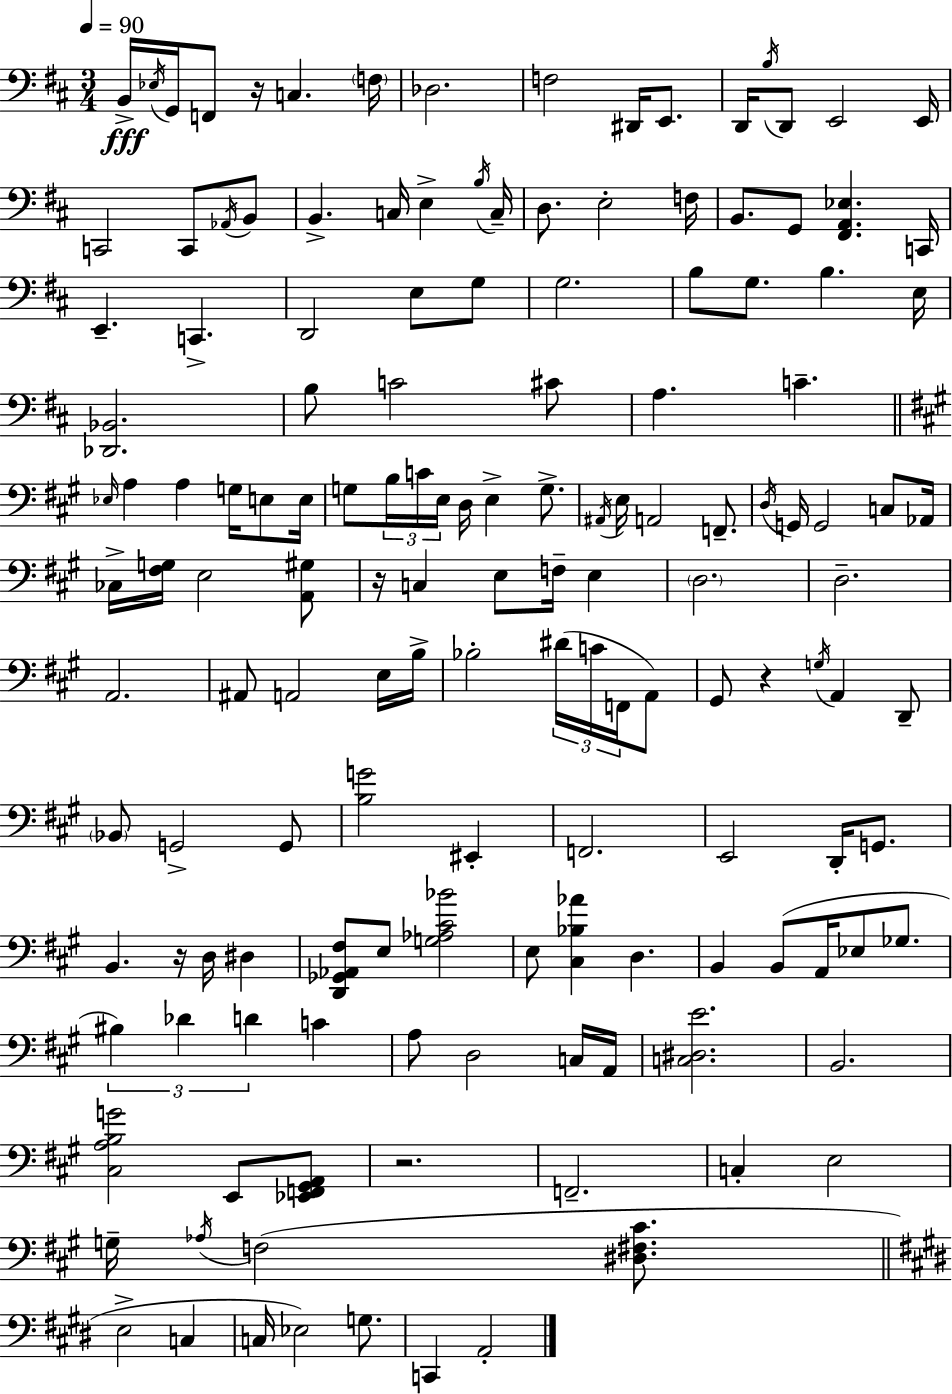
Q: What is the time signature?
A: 3/4